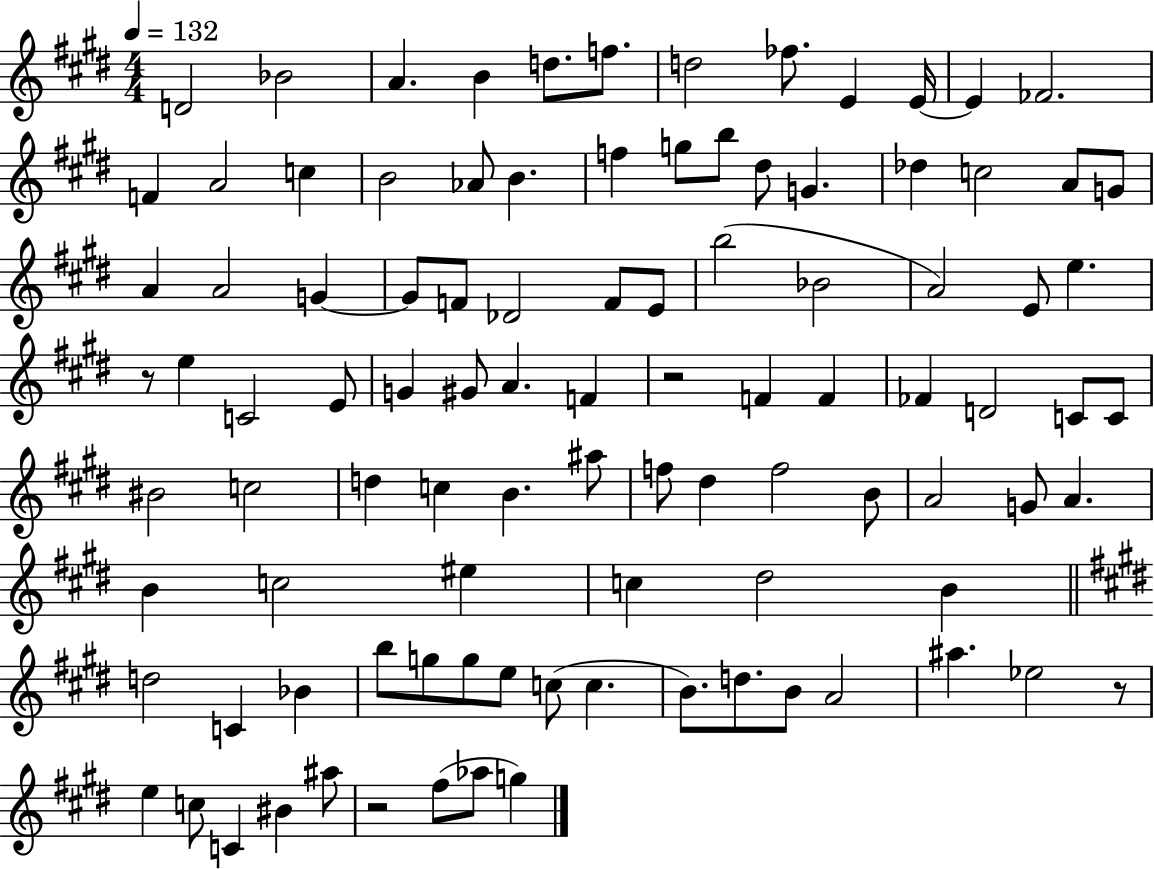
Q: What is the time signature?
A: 4/4